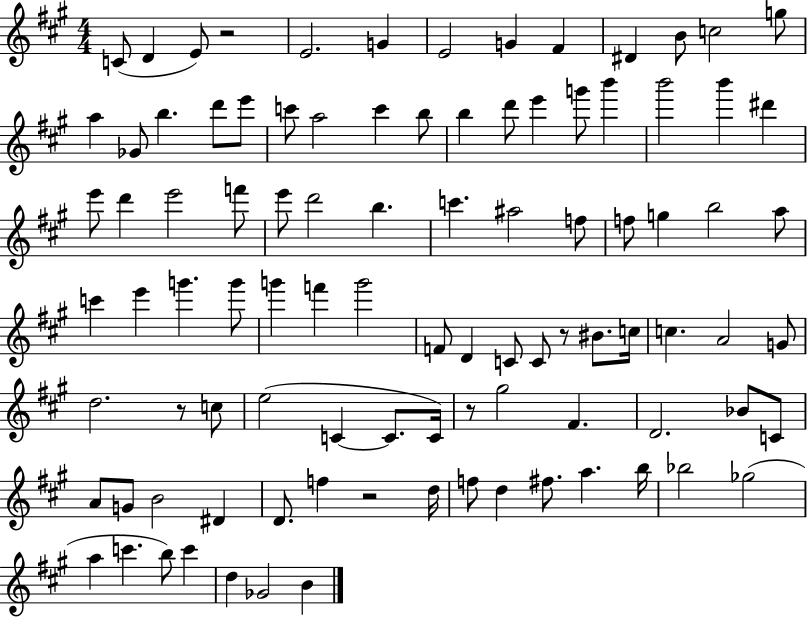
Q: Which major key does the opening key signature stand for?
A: A major